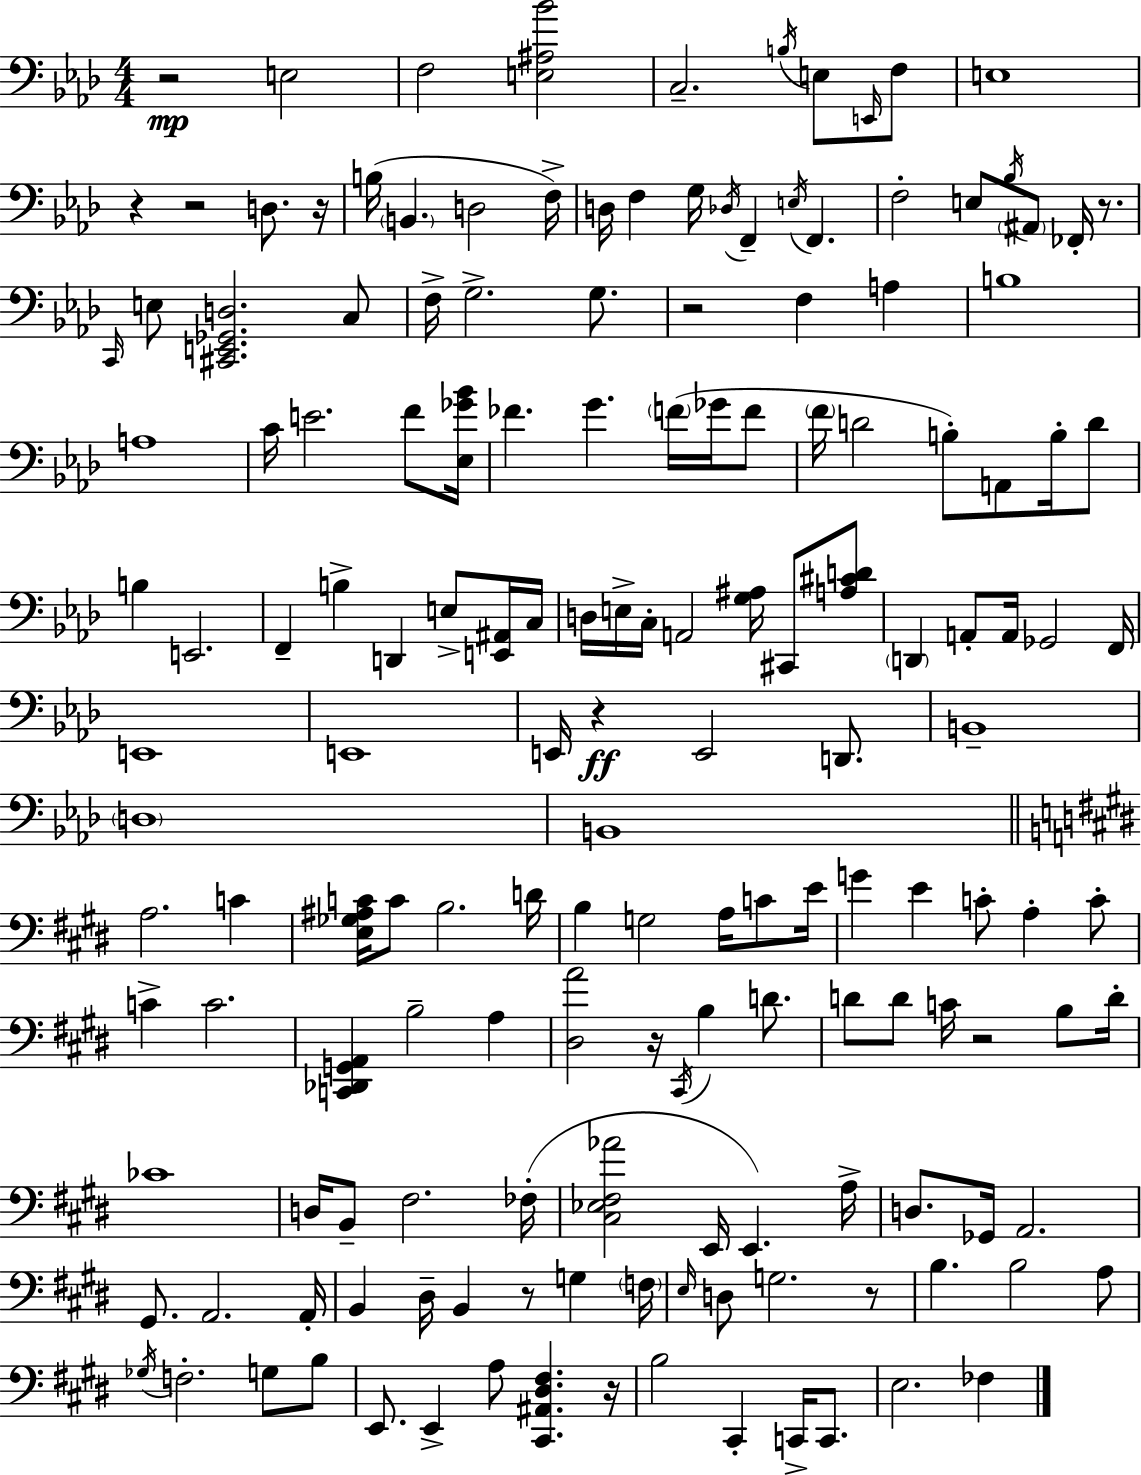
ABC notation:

X:1
T:
M:4/4
L:1/8
K:Ab clef=bass
!mp!z4 =E,4 | F,4 [=E,^A,B]4 | !tenuto!C,6 {/=B,/2} =E, {=E,,/2} F, | =E,8 |
z2 z4 =D,3/2 z/2 | (=B,/2 =B,,3 =D,4 !accent!F,/2) | =D,/2 F,2 G,/2 {/_D,/2} !tenuto!F,,2 {/=E,/2} F,,3 | .F,4 =E, {/B,/2} ^A,, ._F,,/2 z3/2 |
{C,,/2} =E, [^C,,=E,,_G,,=D,]6 =C, | !accent!F,/2 !accent!G,6 G,3/2 | z4 F,2 =A,2 | =B,8 |
=A,8 | C/2 =E6 F [_E,_GB]/2 | _F3 G3 (=F/2 _G/2 =F | F/2 =D4 .=B,) =A,, .=B,/2 =D |
=B,2 =E,,6 | !tenuto!F,,2 !accent!=B,2 =D,,2 !accent!=E, [=E,,^A,,]/2 C,/2 | =D,/2 !accent!=E,/2 .C,/2 =A,,4 [G,^A,]/2 ^C,, [=A,^C=D] | =D,,2 .=A,, =A,,/2 _G,,4 F,,/2 |
=E,,8 | =E,,8 | =E,,/2 !ff!z2 =E,,4 =D,,3/2 | !tenuto!=B,,8 |
=D,8 | =B,,8 ||
K:E clef=bass
A,6 =C2 | [E,_G,^A,=C]/2 =C B,6 =D/2 | B,2 =G,4 A,/2 =C E/2 | =G2 E2 .=C .A,2 .=C |
!accent!=C2 =C6 | [=C,,_D,,=G,,A,,]2 !tenuto!B,4 A,2 | [D,A]4 z/2 {/C,,/2} B,2 =D3/2 | =D =D =C/2 z4 B, .=D/2 |
_C8 | =D,/2 !tenuto!B,, F,6 (._F,/2 | [C,_E,F,_A]4 =E,,/2 =E,,3) !accent!=A,/2 | =D,3/2 _G,,/2 A,,6 |
G,,3/2 A,,6 .A,,/2 | B,,2 !tenuto!D,/2 B,,2 z =G,2 =F,/2 | {E,/2} =D, =G,6 z | B,3 B,4 A, |
{/_G,/2} .=F,6 =G, B, | E,,3/2 !accent!E,,2 A, [C,,^A,,D,F,]3 z/2 | B,4 .C,,2 !accent!=C,,/2 =C,,3/2 | E,6 _F,2 |]